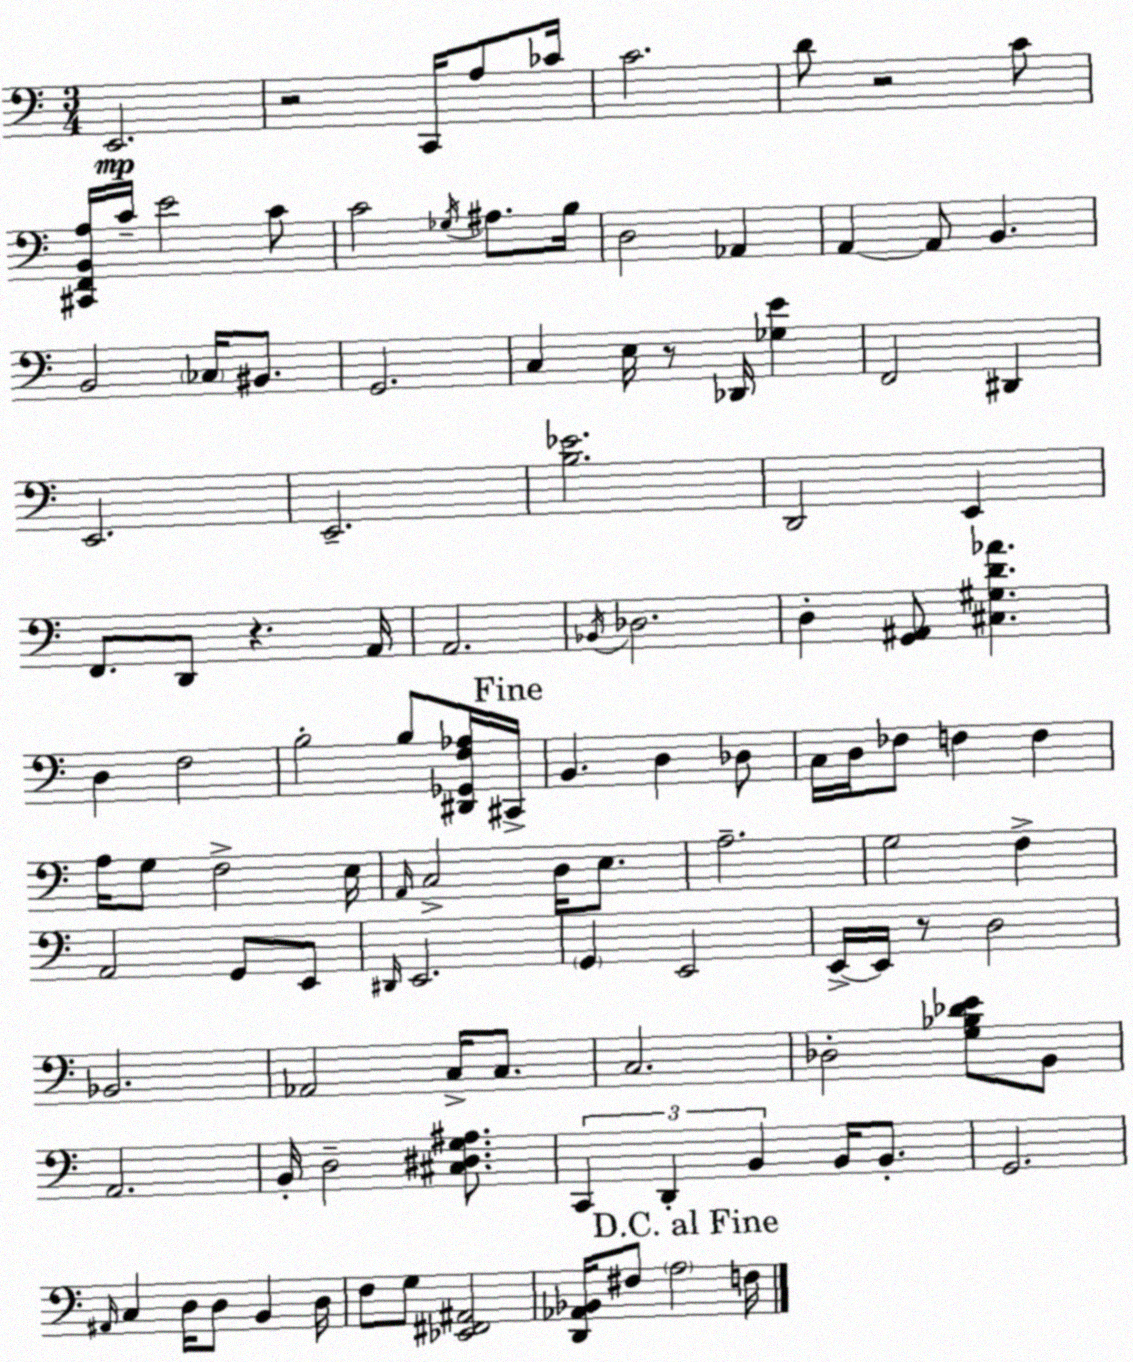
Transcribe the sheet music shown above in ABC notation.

X:1
T:
M:3/4
L:1/8
K:Am clef=bass
!mp!E,,6 | z4 C,,/2 A, _C/2 | C6 | D z4 C |
[^C,,F,,B,,A,]/2 !tenuto!=C/2 E4 =C | C4 {/_G,/2} ^A,3/2 B,/2 | D,4 _A,,2 | A,,2- A,, B,,3 |
B,,4 _C,/2 ^B,,3/2 | G,,6 | C,2 E,/2 z _D,,/2 [_G,E]2 | F,,4 ^D,,2 |
E,,6 | !tenuto!E,,6 | [B,_E]6 | D,,4 E,,2 |
F,,3/2 D,, z3 A,,/2 | A,,6 | {/_B,,/2} _D,6 | .D,2 [G,,^A,,] [^C,^G,D_A]3 |
D,2 F,4 | .B,4 B, [^D,,_G,,F,_A,]/2 !accent!^C,,/2 "^Fine"| B,,3 D,2 _D, | C,/2 D,/2 _F, =F,2 =F,2 |
A,/2 G, !accent!F,4 E,/2 | {A,,/2} !accent!C,4 D,/2 E,3/2 | !tenuto!A,6 | G,4 !accent!F,2 |
A,,4 G,, E,, | {^D,,/2} E,,6 | G,,2 E,,4 | !accent!E,,/2- E,,/2 z D,4 |
_B,,6 | _A,,4 !accent!C,/2 C,3/2 | C,6 | ._D,4 [G,_B,_DE] =B,, |
A,,6 | .B,,/2 !tenuto!D,4 [^C,^D,G,^A,]3/2 | (3C,,2 .D,,2 B,,2 B,,/2 .B,,3/2 | G,,6 |
{^A,,/2} C,2 D,/2 D, B,,2 D,/2 | F, G, [_E,,^F,,^A,,]4 | [D,,_A,,_B,,]/2 ^F, =A,4 =F,/2 "^D.C. al Fine"|]